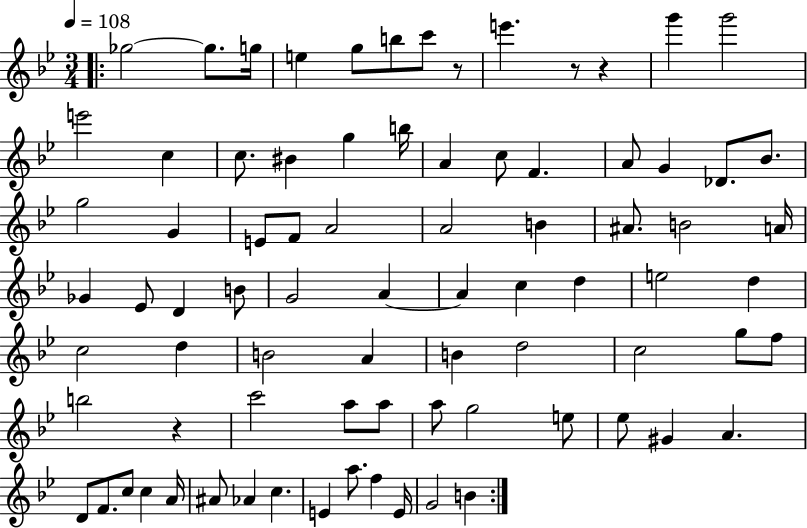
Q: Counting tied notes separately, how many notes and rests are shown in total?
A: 81